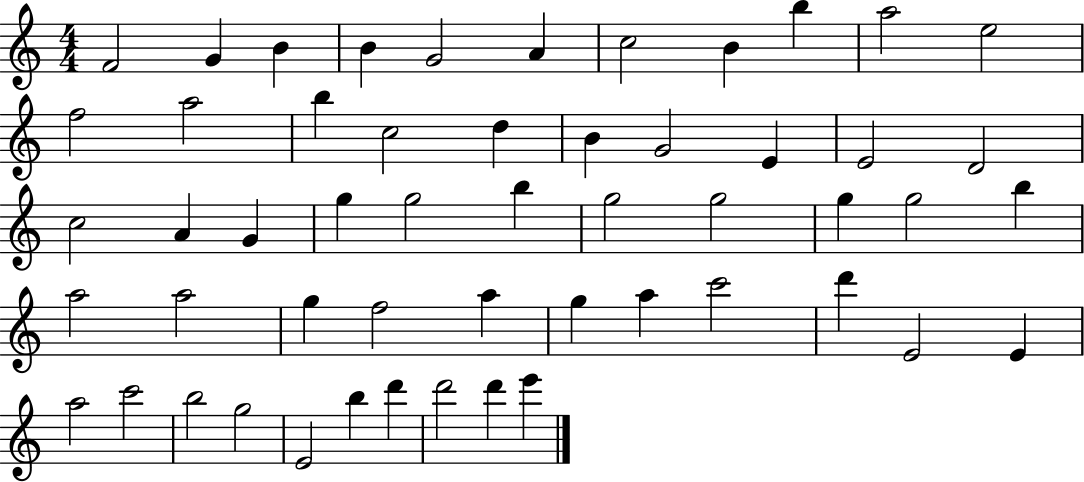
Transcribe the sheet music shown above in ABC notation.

X:1
T:
M:4/4
L:1/8
K:C
F4 G2 B2 | B2 G4 A2 | c4 B2 b2 | a4 e4 |
f4 a4 | b2 c4 d2 | B2 G4 E2 | E4 D4 |
c4 A2 G2 | g2 g4 b2 | g4 g4 | g2 g4 b2 |
a4 a4 | g2 f4 a2 | g2 a2 c'4 | d'2 E4 E2 |
a4 c'4 | b4 g4 | E4 b2 d'2 | d'4 d'2 e'2 |]